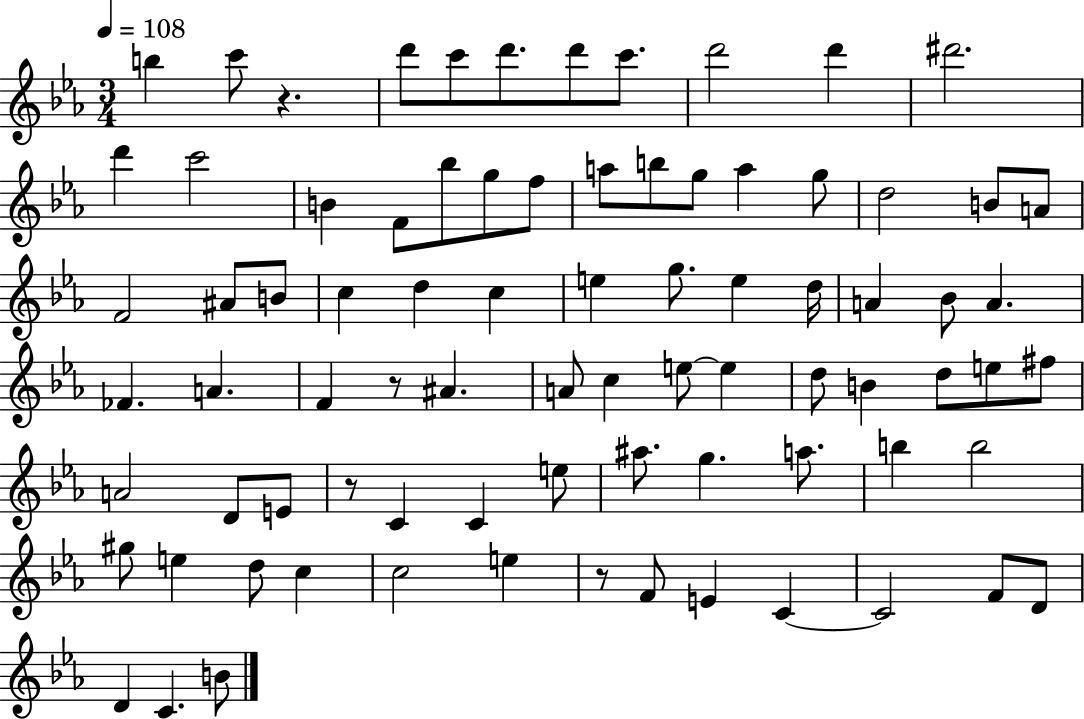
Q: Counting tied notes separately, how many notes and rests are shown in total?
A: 81